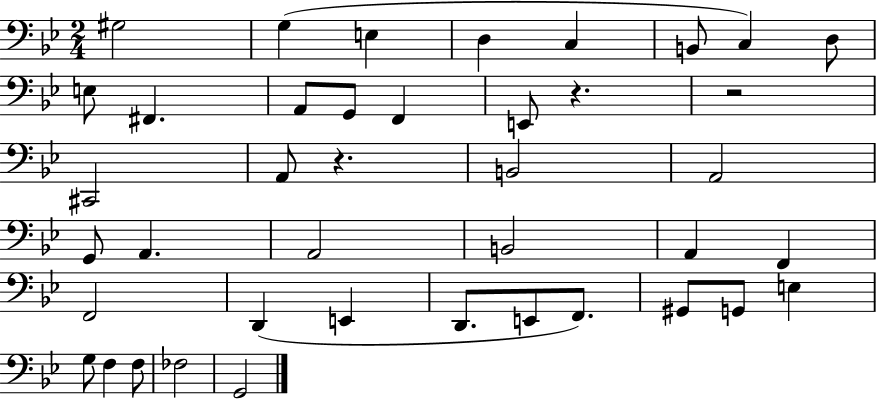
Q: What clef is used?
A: bass